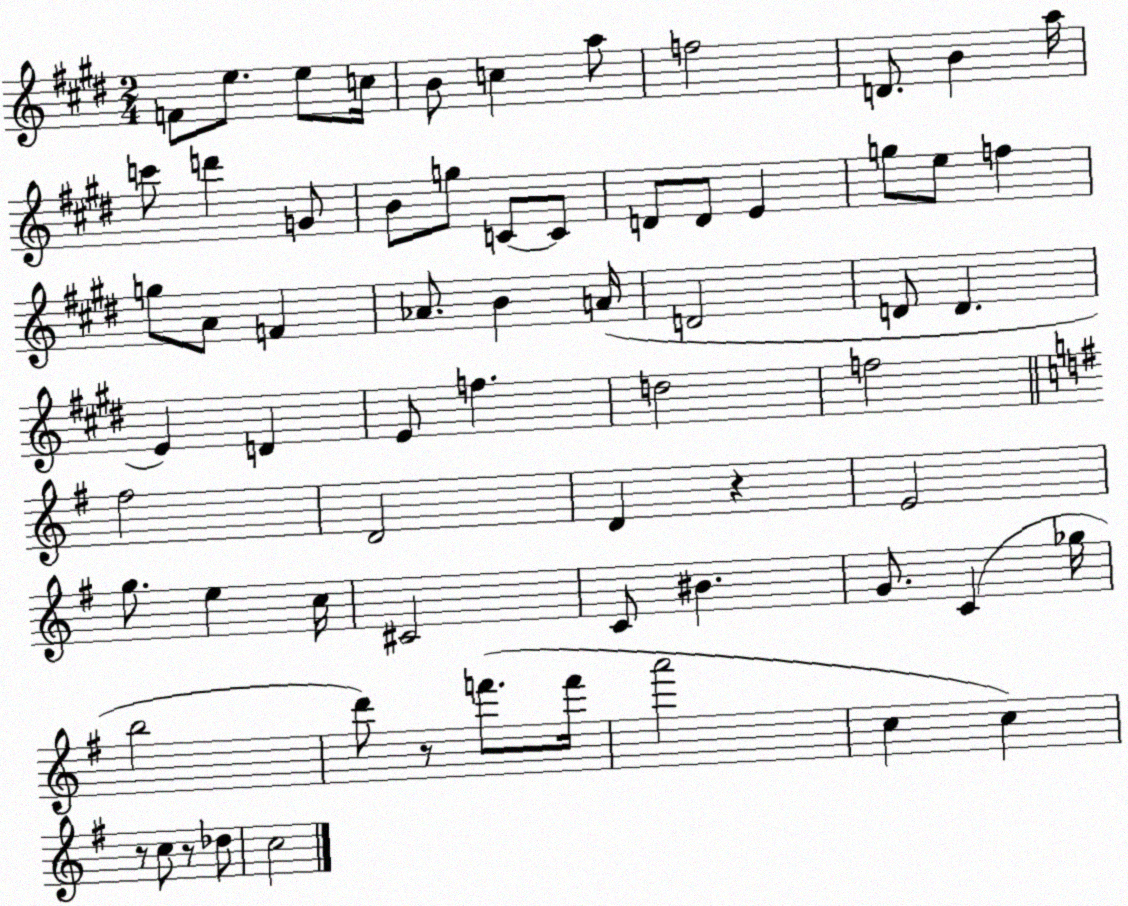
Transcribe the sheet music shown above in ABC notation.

X:1
T:
M:2/4
L:1/8
K:E
=F e3/2 e =c/2 | B =c2 a | =f4 | =D3/2 B2 a/2 |
=c' =d'2 =G | B =g =C- =C | =D =D E2 | =g e =f2 |
=g A =F2 | _A3/2 B2 (=A/2 | =D4 | =D =D3 |
E2) =D2 | E =f3 | =d4 | =f4 ||
K:Em
f4 | D4 | D2 z2 | E4 |
g3/2 e2 c/2 | ^C4 | C ^B3 | G3/2 (C2 _g/2 |
b4 | d') z (=f'3/2 =f'/2 | a'4 | c2 c2) |
z c z _d | c4 |]